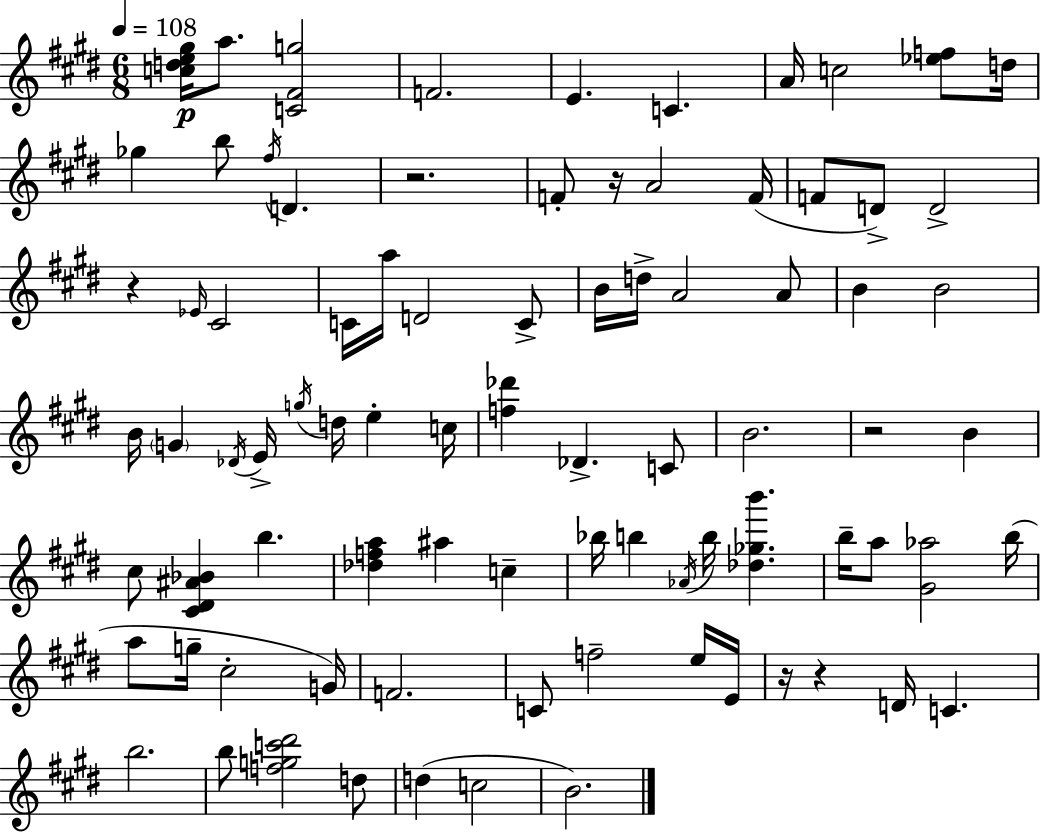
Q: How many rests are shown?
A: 6